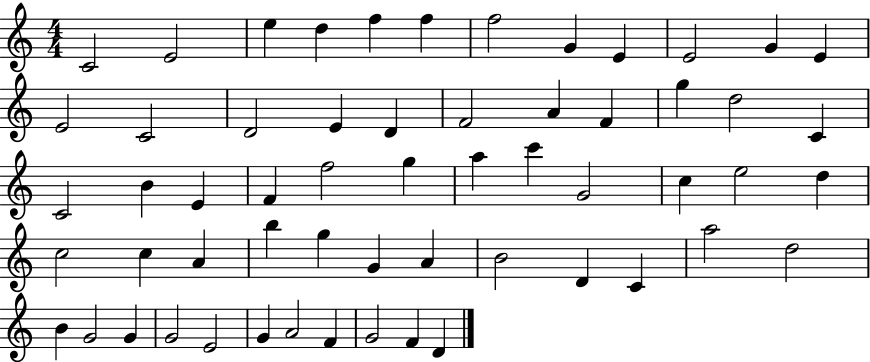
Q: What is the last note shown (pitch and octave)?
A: D4